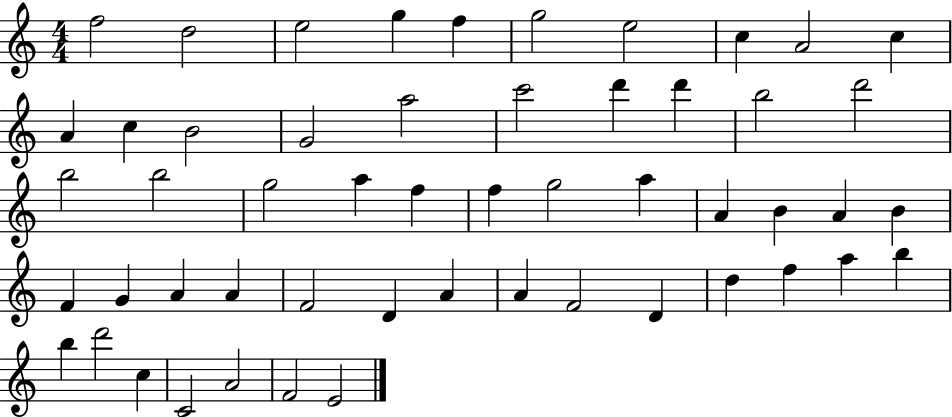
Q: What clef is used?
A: treble